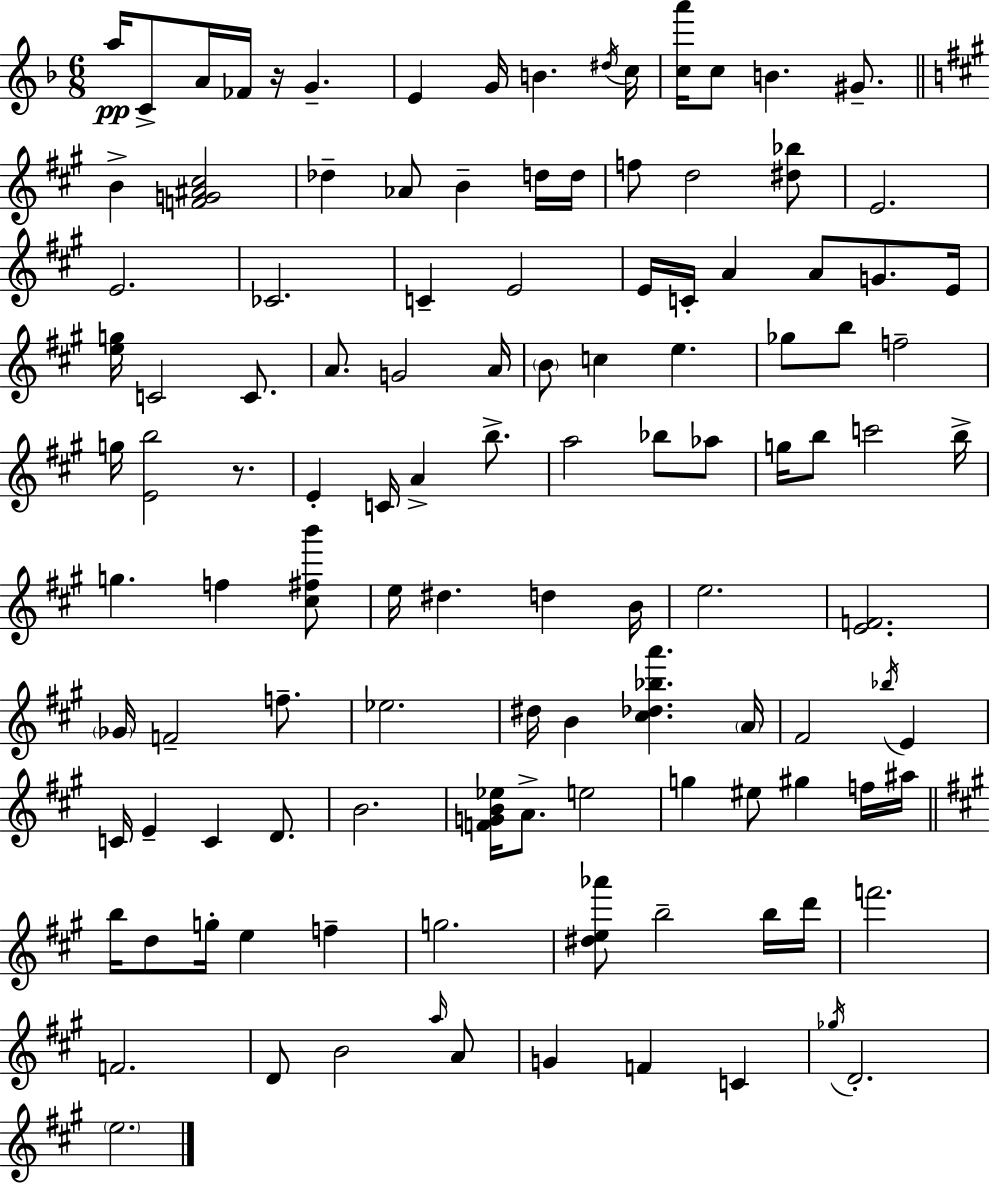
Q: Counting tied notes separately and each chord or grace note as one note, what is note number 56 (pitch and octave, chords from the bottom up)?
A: Ab5